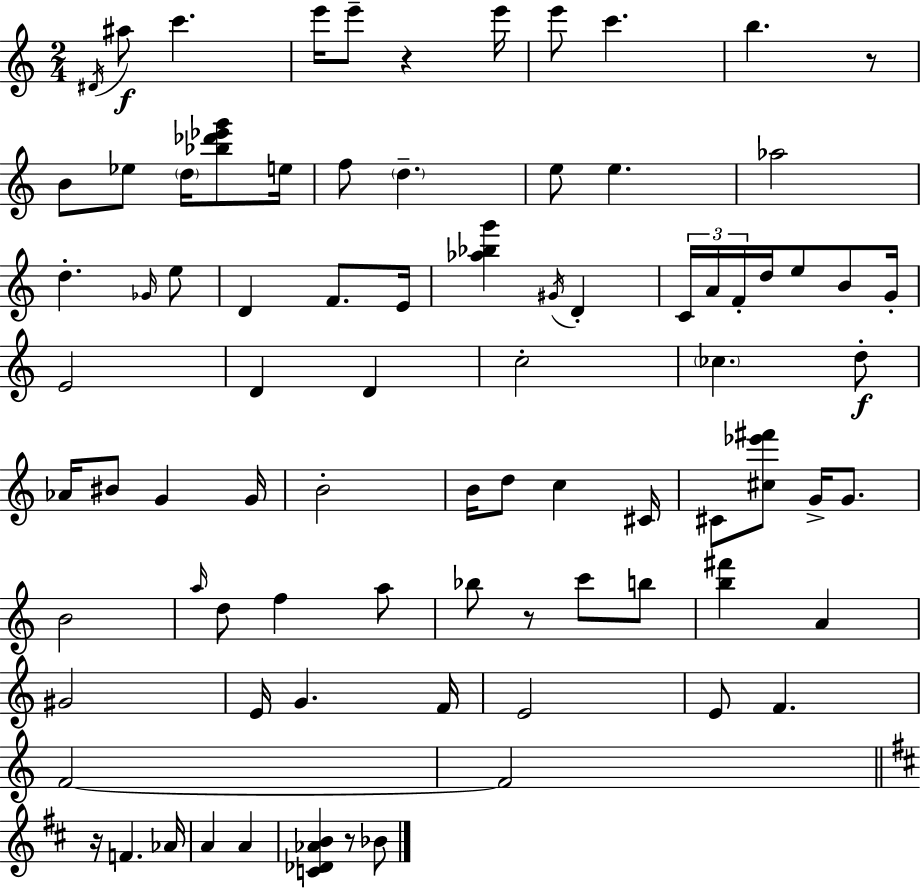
{D#4/s} A#5/e C6/q. E6/s E6/e R/q E6/s E6/e C6/q. B5/q. R/e B4/e Eb5/e D5/s [Bb5,Db6,Eb6,G6]/e E5/s F5/e D5/q. E5/e E5/q. Ab5/h D5/q. {Gb4/s} E5/e D4/q F4/e. E4/s [Ab5,Bb5,G6]/q {G#4/s} D4/q 3(C4/s A4/s F4/s) D5/s E5/e B4/e G4/s E4/h D4/q D4/q C5/h Cb5/q. D5/e Ab4/s B#4/e G4/q G4/s B4/h B4/s D5/e C5/q C#4/s C#4/e [C#5,Eb6,F#6]/e G4/s G4/e. B4/h {A5/s} D5/e F5/q A5/e Bb5/e R/e C6/e B5/e [B5,F#6]/q A4/q G#4/h E4/s G4/q. F4/s E4/h E4/e F4/q. F4/h F4/h R/s F4/q. Ab4/s A4/q A4/q [C4,Db4,Ab4,B4]/q R/e Bb4/e